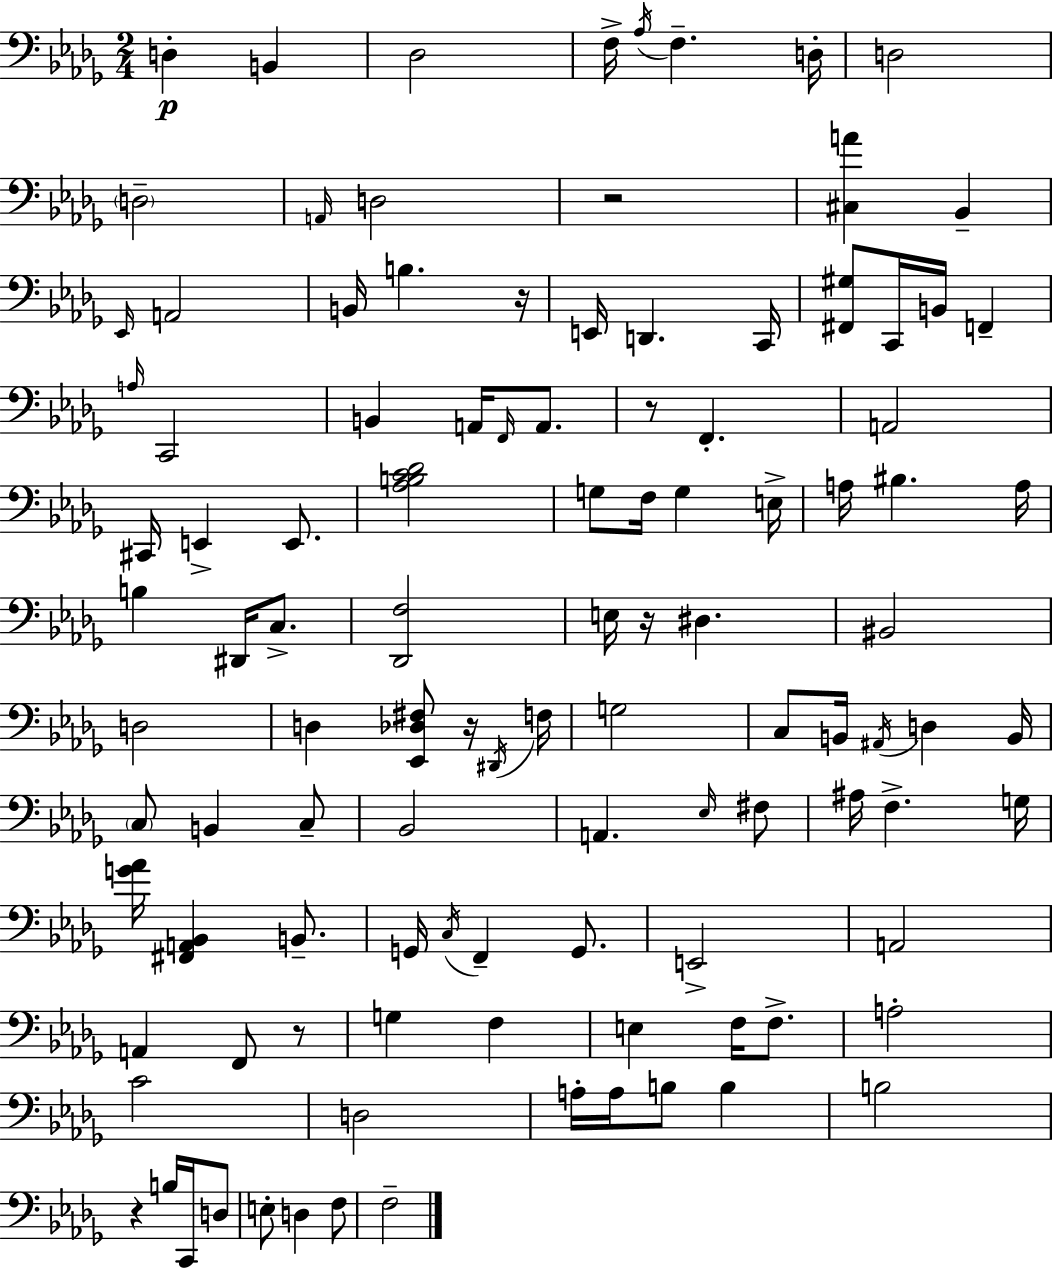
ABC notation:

X:1
T:
M:2/4
L:1/8
K:Bbm clef=bass
!p!.=D,2 =B,,2 | D,4 | !accent!F,/2 {/A,/2} !tenuto!F,3 .=D,/2 | =D,4 |
!tenuto!=D,4 | {=A,,/2} =D,4 | z4 | [^C,=A]2 !tenuto!B,,2 |
{E,,/2} =A,,4 | =B,,/2 =B,3 z/2 | =E,,/2 =D,,3 C,,/2 | [^F,,^G,] C,,/2 =B,,/2 !tenuto!=F,,2 |
{=A,/2} C,,4 | =B,,2 =A,,/2 {F,,/2} =A,,3/2 | z .F,,3 | =A,,4 |
^C,,/2 !accent!=E,,2 =E,,3/2 | [A,=B,CD]4 | =G, F,/2 =G,2 !accent!=E,/2 | =A,/2 ^B,3 =A,/2 |
=B,2 ^D,,/2 !accent!C,3/2 | [D,,F,]4 | =E,/2 z/2 ^D,3 | ^B,,4 |
=D,4 | =D,2 [E,,_D,^F,] z/2 {/^D,,/2} =F,/2 | =G,4 | C, =B,,/2 {/^A,,/2} =D,2 =B,,/2 |
C, =B,,2 !tenuto!C, | B,,4 | =A,,3 {E,/2} ^F, | ^A,/2 !accent!F,3 =G,/2 |
[=GA]/2 [^F,,=A,,B,,]2 !tenuto!=B,,3/2 | =G,,/2 {/C,/2} !tenuto!F,,2 =G,,3/2 | !accent!=E,,4 | =A,,4 |
=A,,2 F,, z | =G,2 F,2 | =E,2 F,/2 !accent!F,3/2 | .=A,4 |
C4 | =D,4 | .=A,/2 =A,/2 =B, =B,2 | =B,4 |
z2 =B,/2 C,,/2 =D, | .=E, =D,2 F, | !tenuto!F,4 |]